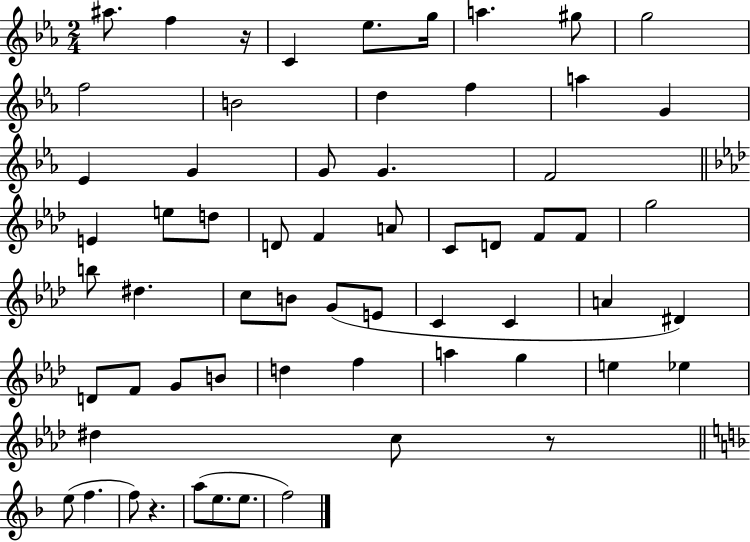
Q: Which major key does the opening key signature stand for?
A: Eb major